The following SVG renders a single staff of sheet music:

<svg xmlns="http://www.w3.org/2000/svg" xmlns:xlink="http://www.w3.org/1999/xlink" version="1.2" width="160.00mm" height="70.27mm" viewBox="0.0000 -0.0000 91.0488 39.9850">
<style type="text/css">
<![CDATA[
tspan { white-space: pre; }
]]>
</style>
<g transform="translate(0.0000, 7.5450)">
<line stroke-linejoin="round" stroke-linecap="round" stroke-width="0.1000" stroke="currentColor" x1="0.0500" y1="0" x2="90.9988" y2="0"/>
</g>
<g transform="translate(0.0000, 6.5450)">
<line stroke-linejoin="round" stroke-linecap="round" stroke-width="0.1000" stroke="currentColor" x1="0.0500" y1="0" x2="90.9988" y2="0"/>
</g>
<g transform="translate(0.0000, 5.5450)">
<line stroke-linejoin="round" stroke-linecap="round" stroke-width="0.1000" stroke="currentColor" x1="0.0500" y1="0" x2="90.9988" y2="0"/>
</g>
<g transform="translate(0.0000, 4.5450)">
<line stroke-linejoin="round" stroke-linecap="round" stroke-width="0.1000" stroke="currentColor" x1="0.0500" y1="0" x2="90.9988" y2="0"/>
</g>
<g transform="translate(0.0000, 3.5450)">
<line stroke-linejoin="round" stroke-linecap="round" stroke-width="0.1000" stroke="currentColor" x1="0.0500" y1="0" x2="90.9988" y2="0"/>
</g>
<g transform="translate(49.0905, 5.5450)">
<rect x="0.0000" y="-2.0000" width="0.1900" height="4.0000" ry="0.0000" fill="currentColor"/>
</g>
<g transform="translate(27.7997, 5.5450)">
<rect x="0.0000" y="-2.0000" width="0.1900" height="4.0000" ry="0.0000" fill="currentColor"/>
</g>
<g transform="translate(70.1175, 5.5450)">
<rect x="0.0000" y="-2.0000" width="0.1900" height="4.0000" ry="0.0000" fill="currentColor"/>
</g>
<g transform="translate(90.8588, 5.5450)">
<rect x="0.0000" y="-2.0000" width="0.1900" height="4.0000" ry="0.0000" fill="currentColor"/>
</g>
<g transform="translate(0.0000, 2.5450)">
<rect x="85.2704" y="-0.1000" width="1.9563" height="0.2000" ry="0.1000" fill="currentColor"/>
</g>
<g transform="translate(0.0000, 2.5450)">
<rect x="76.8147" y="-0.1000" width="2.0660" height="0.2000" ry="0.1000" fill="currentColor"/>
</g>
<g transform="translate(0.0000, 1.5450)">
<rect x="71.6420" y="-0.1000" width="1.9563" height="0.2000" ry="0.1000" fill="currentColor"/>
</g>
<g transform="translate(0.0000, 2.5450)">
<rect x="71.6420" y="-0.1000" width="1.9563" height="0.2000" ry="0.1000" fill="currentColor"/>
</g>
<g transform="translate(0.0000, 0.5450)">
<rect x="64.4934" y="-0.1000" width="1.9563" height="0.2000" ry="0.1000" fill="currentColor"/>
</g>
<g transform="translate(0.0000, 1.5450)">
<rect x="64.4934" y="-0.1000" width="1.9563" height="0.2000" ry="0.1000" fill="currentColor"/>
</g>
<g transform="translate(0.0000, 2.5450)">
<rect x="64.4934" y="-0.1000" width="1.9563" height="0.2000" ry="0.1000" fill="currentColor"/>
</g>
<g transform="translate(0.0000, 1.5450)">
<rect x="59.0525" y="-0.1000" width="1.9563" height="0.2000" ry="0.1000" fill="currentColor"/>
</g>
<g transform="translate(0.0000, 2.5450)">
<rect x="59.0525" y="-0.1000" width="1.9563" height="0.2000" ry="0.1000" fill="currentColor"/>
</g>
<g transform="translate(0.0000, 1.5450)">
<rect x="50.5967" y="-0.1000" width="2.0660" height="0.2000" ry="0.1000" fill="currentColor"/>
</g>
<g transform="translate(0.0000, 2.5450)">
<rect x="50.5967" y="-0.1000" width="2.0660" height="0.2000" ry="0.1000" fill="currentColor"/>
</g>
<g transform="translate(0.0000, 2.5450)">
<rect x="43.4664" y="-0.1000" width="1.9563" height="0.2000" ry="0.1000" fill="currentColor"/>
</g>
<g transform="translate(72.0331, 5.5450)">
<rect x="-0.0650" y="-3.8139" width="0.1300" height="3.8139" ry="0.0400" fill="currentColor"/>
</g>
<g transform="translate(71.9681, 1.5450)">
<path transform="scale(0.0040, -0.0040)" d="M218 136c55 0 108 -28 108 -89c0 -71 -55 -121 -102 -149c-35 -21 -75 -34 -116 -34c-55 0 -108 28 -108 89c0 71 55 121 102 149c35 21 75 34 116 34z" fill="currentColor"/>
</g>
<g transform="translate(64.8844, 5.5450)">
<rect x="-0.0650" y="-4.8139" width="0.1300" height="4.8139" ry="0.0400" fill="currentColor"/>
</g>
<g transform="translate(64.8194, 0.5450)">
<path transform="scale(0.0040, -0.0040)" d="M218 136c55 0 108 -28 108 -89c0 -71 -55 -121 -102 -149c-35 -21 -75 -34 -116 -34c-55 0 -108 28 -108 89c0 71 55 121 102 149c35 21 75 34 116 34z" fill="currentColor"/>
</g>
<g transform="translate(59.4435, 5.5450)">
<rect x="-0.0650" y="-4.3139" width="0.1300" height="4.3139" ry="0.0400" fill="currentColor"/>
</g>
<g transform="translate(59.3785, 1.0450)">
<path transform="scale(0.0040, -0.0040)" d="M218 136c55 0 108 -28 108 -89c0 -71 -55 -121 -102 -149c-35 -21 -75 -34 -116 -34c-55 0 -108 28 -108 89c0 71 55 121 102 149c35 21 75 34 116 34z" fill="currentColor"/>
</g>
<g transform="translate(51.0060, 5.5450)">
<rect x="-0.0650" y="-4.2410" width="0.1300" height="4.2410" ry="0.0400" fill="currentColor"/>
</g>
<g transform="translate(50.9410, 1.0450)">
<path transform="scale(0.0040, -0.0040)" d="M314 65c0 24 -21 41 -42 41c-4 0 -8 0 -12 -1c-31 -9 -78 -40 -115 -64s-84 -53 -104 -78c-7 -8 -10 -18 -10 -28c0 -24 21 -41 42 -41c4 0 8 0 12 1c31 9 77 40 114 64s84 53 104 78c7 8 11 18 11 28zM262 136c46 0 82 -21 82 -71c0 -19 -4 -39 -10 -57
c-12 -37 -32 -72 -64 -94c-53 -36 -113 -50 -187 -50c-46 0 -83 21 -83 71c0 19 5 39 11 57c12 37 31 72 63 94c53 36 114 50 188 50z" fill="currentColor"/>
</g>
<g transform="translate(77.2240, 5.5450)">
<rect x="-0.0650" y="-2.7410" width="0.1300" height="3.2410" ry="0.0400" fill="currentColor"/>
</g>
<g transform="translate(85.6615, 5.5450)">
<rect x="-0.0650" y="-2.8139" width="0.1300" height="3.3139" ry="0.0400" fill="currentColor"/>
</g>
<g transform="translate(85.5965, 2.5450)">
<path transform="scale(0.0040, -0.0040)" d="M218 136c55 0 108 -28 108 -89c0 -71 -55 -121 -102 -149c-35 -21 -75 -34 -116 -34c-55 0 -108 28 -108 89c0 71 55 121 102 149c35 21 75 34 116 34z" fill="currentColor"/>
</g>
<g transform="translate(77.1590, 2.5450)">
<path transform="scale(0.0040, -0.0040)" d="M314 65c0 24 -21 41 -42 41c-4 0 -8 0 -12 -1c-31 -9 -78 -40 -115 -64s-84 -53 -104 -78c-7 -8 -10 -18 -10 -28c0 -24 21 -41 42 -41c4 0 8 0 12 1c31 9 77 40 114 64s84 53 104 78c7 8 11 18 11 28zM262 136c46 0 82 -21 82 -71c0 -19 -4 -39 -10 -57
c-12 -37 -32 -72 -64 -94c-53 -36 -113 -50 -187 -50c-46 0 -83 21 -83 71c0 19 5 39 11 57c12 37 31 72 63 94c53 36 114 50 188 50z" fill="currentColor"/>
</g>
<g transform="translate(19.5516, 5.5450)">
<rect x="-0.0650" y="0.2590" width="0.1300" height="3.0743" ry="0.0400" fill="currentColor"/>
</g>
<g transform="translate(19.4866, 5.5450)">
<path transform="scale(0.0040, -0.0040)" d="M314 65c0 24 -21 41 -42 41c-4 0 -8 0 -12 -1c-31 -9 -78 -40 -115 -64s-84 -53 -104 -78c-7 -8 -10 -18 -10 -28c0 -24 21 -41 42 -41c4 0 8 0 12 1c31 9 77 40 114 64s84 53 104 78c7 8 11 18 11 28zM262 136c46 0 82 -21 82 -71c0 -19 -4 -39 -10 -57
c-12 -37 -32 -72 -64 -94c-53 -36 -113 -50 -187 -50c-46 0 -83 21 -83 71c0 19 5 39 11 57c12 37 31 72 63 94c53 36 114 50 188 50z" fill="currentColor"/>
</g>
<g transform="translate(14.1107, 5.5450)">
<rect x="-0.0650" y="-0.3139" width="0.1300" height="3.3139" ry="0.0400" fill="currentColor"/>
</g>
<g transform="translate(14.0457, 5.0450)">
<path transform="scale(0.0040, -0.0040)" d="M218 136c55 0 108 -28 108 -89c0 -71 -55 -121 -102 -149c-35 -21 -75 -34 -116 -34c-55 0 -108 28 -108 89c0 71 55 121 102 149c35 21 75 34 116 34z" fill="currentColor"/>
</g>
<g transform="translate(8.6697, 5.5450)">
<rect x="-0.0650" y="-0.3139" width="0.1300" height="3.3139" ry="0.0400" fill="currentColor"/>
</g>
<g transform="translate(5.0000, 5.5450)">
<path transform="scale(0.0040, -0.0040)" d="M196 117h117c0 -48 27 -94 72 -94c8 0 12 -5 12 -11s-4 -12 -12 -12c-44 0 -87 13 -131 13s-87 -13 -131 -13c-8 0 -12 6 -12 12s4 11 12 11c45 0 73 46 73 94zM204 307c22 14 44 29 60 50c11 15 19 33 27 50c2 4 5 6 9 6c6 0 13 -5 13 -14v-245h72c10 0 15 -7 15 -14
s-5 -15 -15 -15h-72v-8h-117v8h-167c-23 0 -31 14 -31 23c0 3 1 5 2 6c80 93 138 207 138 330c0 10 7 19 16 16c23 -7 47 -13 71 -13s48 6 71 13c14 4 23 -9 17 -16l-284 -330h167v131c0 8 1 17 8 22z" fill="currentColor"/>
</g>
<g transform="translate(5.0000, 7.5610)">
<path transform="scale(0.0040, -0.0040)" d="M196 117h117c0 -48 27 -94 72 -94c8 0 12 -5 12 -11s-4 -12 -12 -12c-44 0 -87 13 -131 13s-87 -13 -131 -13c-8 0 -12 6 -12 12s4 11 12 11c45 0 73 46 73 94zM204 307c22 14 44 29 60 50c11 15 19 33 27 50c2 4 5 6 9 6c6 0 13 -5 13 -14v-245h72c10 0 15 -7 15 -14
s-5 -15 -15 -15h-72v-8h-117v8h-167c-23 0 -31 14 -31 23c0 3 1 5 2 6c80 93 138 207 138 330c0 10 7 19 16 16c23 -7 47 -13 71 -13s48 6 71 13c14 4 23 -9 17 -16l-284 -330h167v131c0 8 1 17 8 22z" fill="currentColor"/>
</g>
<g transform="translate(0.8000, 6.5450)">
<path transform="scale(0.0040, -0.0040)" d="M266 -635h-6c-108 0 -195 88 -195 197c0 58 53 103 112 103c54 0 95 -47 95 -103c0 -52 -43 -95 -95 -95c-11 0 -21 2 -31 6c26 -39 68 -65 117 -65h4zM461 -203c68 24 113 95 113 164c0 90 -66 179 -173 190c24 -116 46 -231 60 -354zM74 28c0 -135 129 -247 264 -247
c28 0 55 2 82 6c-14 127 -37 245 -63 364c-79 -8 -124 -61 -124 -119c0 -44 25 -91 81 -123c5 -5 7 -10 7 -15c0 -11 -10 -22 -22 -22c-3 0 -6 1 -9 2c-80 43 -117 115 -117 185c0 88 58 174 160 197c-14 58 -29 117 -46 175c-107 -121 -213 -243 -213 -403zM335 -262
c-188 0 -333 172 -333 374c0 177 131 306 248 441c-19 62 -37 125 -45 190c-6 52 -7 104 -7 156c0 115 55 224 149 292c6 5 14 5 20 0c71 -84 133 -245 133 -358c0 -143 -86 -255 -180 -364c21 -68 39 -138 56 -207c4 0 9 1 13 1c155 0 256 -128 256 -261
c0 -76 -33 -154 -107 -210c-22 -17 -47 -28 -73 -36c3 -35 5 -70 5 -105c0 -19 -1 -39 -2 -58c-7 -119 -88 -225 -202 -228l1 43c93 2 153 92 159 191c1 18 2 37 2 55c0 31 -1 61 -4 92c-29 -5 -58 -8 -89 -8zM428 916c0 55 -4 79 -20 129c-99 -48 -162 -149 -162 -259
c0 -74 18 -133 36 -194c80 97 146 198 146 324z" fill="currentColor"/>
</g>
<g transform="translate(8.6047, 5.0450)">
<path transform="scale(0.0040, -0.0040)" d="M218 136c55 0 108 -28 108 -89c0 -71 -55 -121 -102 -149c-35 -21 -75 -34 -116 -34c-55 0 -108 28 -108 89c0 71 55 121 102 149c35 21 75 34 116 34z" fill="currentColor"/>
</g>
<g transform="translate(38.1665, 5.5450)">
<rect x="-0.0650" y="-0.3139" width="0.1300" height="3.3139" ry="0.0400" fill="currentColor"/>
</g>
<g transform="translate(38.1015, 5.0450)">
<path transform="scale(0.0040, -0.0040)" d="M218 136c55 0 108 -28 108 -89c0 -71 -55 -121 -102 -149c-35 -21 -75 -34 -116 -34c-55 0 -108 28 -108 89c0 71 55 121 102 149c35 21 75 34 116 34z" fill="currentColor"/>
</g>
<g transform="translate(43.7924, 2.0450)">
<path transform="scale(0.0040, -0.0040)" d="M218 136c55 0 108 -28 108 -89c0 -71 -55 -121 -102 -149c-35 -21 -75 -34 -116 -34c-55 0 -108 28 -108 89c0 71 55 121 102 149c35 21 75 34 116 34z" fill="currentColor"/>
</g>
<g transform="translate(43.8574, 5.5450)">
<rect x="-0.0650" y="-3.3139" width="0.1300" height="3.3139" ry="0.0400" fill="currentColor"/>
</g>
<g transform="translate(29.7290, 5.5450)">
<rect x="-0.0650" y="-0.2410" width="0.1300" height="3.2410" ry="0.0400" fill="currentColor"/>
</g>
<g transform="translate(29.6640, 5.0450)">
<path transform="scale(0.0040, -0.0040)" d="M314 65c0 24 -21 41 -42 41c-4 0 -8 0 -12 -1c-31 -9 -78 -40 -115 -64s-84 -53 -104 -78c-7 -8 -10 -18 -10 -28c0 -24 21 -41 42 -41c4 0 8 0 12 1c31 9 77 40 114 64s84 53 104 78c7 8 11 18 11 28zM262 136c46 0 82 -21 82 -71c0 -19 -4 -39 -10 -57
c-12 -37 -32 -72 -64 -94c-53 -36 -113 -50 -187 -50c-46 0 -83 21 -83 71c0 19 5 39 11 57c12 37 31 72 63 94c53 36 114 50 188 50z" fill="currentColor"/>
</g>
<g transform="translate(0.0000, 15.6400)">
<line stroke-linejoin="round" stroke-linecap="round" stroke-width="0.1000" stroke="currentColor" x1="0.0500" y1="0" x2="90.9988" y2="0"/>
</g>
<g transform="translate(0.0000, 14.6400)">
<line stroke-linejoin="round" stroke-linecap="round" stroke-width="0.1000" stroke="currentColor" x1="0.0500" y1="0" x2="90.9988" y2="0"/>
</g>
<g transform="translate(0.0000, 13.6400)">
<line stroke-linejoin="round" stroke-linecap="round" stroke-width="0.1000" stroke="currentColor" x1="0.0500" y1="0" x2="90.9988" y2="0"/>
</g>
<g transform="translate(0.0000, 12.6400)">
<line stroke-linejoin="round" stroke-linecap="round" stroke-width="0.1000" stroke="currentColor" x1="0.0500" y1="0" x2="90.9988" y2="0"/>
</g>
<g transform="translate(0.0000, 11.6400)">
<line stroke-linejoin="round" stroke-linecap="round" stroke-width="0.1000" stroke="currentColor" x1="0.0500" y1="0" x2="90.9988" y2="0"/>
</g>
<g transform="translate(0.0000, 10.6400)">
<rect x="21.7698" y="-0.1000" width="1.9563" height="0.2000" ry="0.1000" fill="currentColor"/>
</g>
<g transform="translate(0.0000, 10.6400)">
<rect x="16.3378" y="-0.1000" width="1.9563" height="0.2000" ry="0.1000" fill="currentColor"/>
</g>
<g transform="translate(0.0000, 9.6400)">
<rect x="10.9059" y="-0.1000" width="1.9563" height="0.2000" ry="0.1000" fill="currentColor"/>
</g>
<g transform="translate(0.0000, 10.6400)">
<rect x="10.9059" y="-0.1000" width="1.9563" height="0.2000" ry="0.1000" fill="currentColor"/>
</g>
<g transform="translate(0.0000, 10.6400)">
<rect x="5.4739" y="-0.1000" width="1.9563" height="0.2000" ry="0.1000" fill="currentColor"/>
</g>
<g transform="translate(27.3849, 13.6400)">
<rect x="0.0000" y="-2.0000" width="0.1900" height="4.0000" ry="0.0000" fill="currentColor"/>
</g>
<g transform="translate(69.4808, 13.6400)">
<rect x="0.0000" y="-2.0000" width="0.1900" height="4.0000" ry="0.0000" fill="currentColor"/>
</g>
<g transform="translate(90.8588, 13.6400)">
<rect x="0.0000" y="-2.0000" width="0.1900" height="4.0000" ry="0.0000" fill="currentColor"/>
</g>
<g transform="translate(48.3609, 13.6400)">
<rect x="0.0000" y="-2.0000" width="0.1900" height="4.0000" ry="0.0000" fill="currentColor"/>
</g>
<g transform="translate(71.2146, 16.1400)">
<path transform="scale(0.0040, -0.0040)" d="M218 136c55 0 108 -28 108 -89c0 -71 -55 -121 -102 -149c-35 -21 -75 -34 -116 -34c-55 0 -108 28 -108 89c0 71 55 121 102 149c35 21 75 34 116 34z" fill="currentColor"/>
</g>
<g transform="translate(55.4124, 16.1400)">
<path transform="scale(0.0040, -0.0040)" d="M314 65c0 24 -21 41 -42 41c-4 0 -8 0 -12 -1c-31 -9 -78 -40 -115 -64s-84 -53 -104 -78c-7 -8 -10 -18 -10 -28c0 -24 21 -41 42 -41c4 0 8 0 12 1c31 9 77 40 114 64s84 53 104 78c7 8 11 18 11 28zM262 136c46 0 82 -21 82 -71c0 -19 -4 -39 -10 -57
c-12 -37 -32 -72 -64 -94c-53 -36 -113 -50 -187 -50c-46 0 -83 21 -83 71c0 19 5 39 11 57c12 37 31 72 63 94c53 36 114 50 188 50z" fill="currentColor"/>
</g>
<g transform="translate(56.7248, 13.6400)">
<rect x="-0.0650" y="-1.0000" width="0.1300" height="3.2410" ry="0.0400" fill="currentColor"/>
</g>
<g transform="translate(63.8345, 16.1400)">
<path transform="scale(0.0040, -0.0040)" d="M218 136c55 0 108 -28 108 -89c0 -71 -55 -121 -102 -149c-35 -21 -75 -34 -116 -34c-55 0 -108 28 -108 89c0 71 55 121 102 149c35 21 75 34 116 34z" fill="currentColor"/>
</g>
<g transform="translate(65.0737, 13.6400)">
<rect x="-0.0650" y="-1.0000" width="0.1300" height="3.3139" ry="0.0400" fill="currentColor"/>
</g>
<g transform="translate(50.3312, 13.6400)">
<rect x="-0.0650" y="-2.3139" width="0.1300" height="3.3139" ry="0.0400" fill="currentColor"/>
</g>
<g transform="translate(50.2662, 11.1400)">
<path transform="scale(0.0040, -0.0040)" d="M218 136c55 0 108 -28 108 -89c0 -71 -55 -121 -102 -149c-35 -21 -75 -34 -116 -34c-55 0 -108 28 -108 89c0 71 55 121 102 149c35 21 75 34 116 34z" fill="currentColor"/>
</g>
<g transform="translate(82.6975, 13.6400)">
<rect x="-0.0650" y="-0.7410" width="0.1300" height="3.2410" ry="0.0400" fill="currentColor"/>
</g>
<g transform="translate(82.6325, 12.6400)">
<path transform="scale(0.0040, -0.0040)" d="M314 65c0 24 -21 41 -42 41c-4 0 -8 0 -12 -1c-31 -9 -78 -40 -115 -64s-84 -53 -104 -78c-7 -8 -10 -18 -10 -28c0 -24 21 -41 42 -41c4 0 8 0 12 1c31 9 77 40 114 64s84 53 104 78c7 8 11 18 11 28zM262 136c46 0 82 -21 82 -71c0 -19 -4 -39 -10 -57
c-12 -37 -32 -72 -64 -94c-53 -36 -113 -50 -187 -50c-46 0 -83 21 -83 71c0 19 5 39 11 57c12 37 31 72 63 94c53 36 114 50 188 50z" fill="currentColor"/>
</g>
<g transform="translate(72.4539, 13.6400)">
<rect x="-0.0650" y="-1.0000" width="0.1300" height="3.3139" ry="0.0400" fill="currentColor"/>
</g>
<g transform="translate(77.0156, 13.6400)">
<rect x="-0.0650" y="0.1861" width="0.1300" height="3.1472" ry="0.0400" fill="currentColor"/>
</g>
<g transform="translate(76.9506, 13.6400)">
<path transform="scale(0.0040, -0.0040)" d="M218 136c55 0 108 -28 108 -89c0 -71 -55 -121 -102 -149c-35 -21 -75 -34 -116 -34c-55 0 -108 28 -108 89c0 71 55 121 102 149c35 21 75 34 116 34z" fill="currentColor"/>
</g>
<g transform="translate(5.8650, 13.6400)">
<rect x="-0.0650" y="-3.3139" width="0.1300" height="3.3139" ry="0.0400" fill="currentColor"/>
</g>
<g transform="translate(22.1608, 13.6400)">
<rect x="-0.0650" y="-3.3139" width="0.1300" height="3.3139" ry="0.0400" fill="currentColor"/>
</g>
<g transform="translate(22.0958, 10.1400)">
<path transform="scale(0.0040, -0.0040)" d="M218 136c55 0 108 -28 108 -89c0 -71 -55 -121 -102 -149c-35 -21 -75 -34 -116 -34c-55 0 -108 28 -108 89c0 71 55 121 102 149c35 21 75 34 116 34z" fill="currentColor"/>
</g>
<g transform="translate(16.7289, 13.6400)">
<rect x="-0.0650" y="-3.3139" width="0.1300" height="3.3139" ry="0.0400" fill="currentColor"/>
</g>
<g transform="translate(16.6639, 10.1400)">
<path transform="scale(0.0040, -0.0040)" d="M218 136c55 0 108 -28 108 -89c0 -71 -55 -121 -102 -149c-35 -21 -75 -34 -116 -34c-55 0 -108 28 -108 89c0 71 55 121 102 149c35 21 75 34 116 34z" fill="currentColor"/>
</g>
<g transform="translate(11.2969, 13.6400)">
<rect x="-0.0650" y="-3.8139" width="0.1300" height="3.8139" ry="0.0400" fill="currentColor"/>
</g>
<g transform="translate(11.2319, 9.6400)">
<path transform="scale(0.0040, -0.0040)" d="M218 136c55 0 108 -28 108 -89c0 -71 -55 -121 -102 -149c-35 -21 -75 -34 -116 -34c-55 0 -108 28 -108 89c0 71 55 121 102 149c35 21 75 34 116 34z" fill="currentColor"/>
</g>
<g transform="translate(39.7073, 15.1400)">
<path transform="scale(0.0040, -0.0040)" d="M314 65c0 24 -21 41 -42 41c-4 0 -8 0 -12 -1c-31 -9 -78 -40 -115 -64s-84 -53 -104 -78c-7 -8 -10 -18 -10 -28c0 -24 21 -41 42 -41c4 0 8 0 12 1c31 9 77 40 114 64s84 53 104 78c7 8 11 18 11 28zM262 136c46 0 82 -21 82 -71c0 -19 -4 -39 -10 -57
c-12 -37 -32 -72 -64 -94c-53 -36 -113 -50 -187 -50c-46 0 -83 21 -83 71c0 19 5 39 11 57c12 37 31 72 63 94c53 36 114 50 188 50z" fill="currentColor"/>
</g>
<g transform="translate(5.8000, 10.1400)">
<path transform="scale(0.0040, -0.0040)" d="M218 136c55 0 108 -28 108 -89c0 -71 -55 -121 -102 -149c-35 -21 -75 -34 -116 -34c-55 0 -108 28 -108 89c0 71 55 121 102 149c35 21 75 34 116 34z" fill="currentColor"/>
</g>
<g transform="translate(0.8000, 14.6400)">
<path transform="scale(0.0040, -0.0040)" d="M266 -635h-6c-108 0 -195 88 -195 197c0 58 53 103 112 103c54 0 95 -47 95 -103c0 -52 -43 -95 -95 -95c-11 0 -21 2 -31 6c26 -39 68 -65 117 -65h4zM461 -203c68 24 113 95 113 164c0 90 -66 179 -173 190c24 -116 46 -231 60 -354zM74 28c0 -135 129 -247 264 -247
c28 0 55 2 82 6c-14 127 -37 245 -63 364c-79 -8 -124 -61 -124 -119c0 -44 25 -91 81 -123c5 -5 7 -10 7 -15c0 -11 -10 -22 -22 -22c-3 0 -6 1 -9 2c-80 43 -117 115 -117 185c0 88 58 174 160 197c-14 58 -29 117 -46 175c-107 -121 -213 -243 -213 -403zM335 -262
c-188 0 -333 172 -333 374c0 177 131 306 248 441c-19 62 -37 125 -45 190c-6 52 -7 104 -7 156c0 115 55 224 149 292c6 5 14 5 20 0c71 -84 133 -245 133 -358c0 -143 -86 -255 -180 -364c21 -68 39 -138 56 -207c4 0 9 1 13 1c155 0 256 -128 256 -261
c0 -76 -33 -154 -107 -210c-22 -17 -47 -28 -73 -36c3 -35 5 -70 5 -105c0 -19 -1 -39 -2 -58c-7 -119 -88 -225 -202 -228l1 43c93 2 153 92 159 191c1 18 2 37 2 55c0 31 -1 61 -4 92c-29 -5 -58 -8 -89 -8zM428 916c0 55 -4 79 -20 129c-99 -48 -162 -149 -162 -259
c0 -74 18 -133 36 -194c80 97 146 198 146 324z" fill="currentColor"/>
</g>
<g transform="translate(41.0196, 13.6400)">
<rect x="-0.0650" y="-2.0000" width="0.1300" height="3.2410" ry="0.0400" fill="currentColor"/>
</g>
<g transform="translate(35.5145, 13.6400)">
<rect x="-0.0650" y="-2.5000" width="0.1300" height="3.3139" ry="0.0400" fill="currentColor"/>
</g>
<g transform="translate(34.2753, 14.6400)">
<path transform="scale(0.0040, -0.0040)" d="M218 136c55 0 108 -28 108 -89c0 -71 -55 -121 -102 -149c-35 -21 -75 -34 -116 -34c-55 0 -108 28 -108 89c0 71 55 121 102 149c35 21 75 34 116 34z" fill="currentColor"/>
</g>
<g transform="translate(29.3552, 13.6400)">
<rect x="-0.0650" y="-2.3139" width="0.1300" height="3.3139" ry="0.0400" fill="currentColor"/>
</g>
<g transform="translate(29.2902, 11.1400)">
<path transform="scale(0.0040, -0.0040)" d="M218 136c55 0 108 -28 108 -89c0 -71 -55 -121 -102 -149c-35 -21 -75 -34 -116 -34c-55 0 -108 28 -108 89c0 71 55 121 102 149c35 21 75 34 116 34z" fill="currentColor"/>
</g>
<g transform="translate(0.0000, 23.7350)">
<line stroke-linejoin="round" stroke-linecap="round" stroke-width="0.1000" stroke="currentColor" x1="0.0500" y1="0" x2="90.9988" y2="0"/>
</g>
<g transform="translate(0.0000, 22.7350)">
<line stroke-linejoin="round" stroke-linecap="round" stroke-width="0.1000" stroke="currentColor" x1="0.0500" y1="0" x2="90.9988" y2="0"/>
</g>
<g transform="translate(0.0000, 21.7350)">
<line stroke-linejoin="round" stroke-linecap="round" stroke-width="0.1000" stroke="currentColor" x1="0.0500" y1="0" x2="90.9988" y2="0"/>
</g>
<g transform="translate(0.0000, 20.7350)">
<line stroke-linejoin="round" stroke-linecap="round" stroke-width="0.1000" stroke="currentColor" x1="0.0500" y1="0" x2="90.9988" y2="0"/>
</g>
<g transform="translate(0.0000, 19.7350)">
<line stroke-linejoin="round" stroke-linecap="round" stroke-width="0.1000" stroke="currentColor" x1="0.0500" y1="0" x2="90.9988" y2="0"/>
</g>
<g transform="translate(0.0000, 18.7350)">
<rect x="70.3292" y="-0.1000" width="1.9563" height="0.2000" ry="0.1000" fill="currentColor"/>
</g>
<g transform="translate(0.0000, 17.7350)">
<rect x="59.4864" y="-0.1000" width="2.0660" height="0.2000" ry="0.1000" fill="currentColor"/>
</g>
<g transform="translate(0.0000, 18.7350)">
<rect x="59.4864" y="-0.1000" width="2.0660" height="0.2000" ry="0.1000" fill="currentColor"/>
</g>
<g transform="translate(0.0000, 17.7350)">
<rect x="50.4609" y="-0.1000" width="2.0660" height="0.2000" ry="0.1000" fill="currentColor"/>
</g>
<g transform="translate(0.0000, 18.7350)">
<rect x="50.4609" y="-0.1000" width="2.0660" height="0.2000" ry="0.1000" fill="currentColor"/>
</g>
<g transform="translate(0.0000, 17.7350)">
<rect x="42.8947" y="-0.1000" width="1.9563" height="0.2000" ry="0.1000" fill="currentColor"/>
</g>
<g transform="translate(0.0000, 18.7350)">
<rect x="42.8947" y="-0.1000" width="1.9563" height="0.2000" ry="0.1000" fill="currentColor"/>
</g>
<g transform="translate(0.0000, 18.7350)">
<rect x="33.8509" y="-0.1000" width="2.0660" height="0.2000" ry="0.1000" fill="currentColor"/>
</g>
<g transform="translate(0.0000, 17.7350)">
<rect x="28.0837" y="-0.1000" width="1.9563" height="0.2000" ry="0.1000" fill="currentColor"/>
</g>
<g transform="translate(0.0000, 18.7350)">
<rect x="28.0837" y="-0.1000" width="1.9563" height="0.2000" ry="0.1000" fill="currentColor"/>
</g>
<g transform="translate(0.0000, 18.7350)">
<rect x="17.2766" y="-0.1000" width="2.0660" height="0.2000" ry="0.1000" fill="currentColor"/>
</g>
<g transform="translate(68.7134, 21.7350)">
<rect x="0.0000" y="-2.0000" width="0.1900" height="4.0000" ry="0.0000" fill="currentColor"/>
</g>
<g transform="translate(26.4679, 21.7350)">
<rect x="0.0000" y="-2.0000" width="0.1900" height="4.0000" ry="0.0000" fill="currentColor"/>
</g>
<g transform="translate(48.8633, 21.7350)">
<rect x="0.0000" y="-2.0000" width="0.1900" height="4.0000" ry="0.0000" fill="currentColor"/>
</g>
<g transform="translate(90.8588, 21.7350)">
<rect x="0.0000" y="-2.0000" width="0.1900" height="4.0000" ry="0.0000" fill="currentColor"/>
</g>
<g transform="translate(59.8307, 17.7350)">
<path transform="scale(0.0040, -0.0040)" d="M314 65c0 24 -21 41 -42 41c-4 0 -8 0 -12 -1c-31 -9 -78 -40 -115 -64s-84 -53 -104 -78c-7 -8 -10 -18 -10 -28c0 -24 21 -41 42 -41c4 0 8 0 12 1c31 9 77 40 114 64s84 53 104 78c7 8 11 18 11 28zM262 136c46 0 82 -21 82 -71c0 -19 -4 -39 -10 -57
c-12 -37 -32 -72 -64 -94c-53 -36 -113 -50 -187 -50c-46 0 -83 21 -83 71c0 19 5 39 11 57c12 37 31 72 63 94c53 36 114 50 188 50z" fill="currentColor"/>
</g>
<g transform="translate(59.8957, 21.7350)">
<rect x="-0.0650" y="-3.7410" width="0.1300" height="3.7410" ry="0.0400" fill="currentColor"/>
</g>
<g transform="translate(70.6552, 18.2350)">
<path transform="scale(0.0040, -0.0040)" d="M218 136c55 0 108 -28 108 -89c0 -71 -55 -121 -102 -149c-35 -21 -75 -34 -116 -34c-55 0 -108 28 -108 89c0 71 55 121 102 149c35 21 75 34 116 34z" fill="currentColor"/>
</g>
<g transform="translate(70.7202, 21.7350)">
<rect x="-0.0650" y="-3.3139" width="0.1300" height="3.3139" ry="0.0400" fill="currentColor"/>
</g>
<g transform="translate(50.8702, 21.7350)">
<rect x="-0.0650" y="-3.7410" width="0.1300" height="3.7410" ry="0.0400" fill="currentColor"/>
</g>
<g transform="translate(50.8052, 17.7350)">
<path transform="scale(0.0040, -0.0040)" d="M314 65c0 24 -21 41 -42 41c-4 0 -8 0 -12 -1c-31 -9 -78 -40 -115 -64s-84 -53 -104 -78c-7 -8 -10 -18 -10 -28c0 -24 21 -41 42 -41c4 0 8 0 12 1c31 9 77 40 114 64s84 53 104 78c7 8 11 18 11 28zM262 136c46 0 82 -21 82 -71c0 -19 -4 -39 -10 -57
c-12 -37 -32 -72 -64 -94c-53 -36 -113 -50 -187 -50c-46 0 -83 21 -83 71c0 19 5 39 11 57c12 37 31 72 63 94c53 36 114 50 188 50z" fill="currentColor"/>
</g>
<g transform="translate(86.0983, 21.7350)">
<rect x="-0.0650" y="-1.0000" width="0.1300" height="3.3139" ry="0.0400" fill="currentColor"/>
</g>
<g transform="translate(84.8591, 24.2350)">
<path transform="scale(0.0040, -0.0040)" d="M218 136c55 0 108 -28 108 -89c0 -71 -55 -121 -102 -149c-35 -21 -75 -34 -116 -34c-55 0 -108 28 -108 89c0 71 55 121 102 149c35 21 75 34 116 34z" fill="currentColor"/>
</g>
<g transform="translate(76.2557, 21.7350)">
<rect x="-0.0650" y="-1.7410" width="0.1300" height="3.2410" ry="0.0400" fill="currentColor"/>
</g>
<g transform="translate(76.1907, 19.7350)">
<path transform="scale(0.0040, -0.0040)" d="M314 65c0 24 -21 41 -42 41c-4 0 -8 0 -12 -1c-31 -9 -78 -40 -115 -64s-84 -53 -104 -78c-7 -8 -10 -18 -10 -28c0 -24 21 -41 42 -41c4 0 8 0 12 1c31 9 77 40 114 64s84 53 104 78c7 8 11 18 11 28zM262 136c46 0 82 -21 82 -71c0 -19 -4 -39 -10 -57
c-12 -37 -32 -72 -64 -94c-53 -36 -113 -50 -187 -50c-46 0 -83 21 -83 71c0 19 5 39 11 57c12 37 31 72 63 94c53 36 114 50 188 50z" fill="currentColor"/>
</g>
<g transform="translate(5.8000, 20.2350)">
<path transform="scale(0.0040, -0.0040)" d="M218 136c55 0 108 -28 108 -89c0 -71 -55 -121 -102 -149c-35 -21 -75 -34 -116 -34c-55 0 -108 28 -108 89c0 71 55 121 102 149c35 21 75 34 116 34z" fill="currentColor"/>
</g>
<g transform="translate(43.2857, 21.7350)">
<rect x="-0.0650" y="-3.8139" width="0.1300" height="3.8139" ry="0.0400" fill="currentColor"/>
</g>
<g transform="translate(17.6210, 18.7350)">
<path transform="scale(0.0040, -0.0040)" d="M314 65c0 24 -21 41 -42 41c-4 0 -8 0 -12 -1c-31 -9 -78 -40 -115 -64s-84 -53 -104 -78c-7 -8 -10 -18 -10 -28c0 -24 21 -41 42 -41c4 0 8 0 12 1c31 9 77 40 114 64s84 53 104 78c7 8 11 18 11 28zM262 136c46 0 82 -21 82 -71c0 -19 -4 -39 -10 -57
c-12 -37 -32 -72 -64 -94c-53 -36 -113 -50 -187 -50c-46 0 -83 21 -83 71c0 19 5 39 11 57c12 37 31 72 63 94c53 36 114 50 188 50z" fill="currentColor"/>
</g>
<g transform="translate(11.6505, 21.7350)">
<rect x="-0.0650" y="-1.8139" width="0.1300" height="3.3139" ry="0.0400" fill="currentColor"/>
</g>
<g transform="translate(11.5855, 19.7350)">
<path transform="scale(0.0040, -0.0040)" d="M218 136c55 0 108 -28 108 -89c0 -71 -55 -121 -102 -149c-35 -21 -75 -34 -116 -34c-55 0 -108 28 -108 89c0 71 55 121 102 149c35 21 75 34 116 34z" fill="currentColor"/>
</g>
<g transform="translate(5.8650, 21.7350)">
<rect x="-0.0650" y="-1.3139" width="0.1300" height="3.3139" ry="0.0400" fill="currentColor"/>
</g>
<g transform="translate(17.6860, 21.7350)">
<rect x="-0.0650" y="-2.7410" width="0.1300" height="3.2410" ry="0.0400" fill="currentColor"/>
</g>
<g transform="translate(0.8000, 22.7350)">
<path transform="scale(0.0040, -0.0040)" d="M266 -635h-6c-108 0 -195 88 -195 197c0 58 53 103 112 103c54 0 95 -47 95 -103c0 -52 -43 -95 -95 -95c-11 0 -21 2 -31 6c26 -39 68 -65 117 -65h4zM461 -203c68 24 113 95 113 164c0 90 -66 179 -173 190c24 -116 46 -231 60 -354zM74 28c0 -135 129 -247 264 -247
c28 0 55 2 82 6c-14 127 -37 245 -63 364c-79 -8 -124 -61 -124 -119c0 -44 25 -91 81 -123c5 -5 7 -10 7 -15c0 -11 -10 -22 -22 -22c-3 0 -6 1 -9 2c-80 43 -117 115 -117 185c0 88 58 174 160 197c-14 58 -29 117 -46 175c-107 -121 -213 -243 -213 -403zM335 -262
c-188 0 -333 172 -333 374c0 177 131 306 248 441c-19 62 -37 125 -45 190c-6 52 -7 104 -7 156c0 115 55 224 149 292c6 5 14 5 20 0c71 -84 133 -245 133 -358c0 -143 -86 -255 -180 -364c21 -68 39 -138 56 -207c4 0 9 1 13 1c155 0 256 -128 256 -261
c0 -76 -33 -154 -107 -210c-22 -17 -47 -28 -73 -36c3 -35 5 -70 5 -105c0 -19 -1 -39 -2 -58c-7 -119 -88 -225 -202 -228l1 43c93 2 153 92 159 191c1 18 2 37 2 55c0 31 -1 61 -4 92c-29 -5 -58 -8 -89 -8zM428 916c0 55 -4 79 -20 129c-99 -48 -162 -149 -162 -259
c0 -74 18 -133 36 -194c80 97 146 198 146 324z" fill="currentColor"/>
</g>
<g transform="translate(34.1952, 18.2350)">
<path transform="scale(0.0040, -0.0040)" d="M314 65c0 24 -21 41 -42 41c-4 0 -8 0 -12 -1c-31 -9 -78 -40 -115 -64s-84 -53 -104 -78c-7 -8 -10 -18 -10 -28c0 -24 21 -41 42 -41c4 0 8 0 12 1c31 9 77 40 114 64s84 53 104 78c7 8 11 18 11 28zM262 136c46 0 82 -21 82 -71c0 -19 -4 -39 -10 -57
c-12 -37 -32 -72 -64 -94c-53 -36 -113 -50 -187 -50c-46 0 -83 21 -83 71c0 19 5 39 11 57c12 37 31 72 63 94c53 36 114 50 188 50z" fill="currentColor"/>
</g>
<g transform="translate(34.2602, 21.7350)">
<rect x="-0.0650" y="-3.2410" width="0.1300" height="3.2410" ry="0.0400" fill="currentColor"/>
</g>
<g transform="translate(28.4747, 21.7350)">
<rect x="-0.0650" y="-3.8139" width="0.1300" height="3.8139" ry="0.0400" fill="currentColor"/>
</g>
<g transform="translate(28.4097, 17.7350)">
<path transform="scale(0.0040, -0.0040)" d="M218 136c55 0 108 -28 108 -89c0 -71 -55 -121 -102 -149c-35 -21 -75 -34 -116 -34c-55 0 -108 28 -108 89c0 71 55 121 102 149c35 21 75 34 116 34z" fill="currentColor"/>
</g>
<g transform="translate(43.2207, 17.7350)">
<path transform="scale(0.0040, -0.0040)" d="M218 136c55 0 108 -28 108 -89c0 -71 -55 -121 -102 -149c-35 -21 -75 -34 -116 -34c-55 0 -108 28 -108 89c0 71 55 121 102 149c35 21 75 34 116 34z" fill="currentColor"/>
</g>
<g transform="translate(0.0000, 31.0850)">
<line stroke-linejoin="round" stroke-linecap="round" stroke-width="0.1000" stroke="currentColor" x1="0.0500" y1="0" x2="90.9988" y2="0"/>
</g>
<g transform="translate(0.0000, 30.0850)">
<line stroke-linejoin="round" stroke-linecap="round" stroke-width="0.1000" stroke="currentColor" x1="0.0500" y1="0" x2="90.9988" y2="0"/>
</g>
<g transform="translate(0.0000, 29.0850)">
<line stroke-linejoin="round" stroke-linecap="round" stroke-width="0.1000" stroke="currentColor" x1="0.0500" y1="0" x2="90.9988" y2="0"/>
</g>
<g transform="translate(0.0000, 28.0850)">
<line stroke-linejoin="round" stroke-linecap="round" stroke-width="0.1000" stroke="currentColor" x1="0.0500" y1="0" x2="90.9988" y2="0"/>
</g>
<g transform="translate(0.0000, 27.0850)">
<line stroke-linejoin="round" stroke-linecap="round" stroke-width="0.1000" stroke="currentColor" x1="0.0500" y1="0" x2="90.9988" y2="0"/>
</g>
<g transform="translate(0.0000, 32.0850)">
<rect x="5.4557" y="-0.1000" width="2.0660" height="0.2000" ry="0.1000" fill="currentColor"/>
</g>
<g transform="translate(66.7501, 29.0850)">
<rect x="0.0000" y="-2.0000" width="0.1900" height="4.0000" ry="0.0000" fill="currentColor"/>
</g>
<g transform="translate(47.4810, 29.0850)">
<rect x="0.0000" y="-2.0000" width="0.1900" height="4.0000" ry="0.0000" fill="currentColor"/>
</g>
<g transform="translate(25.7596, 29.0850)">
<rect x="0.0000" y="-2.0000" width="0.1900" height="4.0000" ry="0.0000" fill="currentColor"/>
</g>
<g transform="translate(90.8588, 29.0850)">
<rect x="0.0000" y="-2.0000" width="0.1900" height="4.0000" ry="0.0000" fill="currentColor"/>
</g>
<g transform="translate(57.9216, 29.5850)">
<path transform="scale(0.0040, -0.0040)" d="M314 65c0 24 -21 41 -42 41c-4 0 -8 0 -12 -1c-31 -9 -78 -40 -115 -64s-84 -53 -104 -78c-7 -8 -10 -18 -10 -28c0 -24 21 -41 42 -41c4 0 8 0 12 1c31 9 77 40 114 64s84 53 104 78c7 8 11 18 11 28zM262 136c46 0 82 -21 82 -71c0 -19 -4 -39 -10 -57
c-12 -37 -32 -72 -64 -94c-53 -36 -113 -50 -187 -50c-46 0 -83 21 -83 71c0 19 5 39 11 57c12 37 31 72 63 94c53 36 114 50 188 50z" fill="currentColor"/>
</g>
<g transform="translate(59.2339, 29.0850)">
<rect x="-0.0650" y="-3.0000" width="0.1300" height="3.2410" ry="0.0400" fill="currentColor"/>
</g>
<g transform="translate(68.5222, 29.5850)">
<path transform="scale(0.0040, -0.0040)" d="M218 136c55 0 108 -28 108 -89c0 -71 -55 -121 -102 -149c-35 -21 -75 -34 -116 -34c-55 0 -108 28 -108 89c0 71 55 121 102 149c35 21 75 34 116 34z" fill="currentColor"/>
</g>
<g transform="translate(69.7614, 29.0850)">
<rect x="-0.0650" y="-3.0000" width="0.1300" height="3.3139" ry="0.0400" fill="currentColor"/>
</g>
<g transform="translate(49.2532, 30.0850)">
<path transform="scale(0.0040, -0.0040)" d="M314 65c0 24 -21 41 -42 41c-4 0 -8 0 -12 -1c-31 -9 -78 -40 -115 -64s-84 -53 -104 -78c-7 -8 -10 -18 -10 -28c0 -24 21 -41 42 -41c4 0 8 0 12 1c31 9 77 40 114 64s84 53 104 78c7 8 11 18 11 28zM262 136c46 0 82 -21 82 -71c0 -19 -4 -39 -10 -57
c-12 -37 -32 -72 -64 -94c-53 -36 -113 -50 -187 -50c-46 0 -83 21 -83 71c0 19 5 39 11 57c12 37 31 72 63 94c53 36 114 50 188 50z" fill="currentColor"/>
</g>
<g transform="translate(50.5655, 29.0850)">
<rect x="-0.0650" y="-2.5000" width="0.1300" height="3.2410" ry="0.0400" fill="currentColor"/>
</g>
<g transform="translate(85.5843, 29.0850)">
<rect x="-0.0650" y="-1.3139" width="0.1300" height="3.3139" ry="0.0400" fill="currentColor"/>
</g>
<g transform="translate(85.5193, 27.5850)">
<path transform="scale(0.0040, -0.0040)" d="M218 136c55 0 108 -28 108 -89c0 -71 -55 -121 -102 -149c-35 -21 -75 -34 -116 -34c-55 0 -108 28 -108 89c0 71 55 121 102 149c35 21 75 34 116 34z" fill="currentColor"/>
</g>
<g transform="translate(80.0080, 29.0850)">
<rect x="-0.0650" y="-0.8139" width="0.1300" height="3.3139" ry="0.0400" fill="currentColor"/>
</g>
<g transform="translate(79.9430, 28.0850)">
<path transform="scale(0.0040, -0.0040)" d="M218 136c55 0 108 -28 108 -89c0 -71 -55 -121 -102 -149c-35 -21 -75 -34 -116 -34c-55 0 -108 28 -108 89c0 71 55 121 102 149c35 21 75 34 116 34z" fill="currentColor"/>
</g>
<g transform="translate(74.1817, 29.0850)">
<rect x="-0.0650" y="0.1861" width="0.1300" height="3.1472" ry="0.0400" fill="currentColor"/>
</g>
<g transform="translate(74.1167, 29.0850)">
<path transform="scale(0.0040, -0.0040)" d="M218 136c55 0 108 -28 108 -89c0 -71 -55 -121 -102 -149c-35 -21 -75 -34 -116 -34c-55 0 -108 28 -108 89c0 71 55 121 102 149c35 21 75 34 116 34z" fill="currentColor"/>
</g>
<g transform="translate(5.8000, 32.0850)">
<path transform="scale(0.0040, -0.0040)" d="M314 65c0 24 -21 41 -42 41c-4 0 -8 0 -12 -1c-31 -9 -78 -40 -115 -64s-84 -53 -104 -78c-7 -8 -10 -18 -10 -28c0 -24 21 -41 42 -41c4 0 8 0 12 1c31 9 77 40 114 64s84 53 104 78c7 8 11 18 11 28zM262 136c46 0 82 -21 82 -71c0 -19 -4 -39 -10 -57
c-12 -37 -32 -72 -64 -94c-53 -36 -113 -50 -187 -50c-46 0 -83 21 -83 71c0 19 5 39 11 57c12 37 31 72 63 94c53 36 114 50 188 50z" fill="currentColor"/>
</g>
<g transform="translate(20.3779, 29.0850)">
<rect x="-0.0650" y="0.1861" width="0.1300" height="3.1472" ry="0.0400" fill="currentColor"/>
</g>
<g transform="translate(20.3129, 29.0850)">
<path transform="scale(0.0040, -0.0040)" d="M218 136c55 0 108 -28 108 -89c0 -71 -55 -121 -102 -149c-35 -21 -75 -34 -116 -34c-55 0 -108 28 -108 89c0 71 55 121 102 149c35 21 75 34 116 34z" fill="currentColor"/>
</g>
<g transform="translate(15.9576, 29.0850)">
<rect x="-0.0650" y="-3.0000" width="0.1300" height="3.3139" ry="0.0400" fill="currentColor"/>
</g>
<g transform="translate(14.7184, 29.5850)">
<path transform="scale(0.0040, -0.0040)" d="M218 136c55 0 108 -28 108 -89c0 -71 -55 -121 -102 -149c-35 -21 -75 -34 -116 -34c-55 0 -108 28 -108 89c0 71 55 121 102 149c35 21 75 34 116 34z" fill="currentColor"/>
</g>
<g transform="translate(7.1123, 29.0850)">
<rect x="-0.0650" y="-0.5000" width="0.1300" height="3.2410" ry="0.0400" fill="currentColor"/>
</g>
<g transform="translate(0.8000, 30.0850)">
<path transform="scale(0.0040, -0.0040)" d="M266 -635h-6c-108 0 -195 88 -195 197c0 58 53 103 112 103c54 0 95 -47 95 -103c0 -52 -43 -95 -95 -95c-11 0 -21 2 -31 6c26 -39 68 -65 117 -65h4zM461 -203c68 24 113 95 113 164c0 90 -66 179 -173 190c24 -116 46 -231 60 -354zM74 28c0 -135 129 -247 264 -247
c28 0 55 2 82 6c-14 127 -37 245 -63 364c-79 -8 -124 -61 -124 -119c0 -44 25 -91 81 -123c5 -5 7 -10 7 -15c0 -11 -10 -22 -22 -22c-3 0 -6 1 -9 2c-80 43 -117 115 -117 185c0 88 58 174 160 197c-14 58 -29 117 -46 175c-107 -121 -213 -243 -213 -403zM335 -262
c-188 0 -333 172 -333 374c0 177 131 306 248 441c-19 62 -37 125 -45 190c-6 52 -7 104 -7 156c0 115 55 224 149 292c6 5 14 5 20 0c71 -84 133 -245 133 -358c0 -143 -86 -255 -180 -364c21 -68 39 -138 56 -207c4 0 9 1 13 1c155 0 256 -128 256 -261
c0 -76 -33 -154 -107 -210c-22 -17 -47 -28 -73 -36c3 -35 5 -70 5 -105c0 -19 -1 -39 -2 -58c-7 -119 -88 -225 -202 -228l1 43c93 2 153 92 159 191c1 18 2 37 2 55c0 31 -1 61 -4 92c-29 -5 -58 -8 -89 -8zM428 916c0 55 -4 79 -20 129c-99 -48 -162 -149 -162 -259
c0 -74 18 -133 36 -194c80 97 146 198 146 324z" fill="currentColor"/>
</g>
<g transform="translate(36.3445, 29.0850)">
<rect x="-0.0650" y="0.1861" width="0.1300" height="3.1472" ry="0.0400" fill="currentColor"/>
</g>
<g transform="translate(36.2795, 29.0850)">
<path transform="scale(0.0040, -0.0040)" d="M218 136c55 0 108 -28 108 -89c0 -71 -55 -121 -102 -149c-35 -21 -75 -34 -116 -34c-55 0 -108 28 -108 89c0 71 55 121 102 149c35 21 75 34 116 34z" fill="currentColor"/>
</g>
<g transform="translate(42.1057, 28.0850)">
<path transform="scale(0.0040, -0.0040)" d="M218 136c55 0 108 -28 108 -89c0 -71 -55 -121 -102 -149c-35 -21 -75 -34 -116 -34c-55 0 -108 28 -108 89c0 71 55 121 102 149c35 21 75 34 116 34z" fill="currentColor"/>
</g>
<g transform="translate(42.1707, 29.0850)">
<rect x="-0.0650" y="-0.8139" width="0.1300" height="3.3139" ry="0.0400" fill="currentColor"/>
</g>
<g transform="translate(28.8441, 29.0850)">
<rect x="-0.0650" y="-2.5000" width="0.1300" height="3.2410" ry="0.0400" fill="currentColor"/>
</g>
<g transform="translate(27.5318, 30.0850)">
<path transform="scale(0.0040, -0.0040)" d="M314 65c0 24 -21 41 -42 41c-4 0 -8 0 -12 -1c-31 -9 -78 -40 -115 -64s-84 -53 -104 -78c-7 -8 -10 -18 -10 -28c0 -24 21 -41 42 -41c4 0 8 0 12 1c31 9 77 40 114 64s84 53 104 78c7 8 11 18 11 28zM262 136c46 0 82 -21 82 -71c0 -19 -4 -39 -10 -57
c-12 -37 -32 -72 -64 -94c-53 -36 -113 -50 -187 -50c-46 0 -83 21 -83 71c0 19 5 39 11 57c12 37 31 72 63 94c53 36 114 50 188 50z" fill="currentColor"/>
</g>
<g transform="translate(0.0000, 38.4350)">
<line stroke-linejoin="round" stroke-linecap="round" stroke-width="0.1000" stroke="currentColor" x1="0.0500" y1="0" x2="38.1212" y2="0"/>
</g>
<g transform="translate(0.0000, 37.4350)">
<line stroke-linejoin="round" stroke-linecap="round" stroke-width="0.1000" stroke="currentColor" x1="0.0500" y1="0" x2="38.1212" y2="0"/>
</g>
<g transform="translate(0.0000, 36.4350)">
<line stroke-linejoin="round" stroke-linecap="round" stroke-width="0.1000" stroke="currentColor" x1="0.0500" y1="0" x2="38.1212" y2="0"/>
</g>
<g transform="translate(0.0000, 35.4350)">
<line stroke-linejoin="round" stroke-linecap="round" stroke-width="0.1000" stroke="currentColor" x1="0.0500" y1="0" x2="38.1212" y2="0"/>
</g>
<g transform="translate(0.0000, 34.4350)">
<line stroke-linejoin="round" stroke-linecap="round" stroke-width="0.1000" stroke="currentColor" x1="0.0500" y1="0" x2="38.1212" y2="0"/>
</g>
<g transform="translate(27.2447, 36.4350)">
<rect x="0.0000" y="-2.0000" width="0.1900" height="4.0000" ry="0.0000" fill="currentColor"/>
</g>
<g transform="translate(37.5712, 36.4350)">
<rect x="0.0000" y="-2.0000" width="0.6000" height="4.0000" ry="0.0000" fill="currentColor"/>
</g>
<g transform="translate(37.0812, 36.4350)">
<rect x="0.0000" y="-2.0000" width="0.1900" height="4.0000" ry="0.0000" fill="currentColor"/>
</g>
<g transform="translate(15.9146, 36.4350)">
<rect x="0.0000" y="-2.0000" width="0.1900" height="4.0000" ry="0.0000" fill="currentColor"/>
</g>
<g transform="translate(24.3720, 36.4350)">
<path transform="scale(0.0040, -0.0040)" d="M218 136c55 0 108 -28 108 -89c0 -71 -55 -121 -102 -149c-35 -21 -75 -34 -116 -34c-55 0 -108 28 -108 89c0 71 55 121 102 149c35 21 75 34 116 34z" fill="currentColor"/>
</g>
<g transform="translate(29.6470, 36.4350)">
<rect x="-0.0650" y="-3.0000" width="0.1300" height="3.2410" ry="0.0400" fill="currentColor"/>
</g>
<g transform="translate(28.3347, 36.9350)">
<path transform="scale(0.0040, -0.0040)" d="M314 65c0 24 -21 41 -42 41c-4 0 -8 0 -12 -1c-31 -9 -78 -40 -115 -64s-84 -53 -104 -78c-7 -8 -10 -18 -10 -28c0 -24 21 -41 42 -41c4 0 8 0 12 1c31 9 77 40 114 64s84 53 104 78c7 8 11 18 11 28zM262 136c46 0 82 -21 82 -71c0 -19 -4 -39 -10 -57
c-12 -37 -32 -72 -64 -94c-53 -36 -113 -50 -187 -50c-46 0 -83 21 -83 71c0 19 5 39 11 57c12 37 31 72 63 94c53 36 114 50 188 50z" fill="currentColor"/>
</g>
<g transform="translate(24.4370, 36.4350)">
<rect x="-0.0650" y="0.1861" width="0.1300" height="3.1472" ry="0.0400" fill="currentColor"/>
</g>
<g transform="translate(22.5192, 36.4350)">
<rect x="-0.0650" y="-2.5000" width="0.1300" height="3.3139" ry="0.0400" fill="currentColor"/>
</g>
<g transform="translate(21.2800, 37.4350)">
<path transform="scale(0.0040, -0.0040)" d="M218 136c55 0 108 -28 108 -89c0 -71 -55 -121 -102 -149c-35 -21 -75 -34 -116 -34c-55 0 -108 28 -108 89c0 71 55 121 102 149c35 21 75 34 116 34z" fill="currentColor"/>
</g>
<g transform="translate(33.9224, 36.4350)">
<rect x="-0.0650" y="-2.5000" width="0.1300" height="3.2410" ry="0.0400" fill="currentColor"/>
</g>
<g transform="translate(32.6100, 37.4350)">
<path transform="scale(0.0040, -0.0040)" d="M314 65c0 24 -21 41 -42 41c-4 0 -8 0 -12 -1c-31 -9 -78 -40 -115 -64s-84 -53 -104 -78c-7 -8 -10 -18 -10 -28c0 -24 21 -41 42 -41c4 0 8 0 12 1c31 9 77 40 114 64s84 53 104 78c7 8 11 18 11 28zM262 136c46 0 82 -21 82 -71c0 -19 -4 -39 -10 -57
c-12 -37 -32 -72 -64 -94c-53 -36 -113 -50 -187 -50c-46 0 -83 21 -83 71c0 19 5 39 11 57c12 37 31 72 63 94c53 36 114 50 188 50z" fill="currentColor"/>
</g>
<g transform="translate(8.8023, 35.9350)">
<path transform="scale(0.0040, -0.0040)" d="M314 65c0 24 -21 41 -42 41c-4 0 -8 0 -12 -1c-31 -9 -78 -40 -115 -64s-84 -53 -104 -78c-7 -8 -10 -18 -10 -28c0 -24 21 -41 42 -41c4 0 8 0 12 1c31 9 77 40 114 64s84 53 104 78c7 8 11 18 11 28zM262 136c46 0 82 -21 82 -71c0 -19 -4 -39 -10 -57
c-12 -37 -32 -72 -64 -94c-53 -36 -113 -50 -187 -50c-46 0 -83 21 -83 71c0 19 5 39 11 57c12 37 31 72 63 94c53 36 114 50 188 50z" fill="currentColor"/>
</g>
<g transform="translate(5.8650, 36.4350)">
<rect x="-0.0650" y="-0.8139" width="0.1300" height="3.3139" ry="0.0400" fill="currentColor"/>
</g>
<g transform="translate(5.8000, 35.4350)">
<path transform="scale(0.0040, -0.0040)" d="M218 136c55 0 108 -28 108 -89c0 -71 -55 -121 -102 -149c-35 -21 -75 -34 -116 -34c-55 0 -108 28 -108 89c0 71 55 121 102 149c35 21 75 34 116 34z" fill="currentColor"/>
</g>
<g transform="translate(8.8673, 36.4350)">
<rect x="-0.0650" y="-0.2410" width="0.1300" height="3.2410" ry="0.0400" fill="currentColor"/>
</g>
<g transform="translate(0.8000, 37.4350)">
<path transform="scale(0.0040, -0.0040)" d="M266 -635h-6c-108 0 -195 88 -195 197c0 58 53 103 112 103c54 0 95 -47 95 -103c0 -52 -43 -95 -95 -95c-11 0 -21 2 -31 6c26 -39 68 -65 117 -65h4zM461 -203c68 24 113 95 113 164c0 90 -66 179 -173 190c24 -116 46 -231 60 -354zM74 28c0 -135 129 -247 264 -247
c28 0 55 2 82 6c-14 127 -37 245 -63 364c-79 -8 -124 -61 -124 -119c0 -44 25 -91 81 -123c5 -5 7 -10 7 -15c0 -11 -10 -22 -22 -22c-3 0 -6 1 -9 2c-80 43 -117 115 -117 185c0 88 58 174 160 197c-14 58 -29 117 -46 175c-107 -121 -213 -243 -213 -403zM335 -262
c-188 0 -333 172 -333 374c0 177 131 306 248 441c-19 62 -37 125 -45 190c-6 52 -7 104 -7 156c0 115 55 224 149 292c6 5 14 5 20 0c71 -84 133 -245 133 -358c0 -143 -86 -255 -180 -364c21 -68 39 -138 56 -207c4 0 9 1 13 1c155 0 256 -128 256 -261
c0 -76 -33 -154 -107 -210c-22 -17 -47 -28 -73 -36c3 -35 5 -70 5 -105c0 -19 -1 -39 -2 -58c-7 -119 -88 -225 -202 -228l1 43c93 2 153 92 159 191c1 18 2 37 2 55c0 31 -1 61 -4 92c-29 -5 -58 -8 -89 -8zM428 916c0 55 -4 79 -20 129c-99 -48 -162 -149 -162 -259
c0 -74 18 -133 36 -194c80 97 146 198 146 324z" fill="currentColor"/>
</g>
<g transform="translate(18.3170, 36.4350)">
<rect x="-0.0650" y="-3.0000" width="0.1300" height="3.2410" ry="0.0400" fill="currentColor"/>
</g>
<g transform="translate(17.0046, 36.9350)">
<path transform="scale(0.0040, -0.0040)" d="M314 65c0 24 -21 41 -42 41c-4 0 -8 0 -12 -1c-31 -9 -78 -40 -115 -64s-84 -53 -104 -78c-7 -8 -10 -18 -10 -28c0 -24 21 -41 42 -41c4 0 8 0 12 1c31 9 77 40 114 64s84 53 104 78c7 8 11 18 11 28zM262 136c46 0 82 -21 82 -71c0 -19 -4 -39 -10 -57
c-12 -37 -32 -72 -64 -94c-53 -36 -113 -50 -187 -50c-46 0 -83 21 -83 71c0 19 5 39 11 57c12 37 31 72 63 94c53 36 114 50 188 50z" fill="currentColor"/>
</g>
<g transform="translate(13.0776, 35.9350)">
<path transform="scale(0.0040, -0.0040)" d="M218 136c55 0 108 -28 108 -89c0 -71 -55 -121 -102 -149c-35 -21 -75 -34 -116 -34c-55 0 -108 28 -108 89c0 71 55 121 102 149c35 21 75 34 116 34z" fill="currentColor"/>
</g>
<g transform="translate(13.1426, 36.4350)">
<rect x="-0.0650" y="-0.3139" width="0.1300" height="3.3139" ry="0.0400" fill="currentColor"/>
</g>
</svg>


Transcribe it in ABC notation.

X:1
T:
M:4/4
L:1/8
K:C
c2 c2 B4 | c4 c2 b2 | d'4 d'2 e'2 | c'2 a4 a2 |
b2 c'2 b2 b2 | g2 G2 F4 | g2 D4 D2 | D2 B2 d4 |
e2 f2 a4 | c'2 b4 c'2 | c'4 c'4 | b2 f4 D2 |
C4 A2 B2 | G4 B2 d2 | G4 A4 | A2 B2 d2 e2 |
d2 c4 c2 | A4 G2 B2 | A4 G4 |]